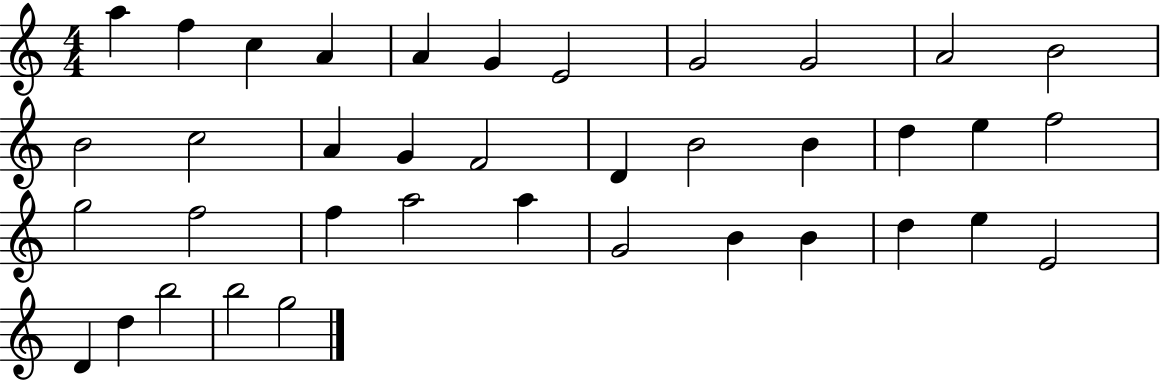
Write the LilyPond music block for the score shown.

{
  \clef treble
  \numericTimeSignature
  \time 4/4
  \key c \major
  a''4 f''4 c''4 a'4 | a'4 g'4 e'2 | g'2 g'2 | a'2 b'2 | \break b'2 c''2 | a'4 g'4 f'2 | d'4 b'2 b'4 | d''4 e''4 f''2 | \break g''2 f''2 | f''4 a''2 a''4 | g'2 b'4 b'4 | d''4 e''4 e'2 | \break d'4 d''4 b''2 | b''2 g''2 | \bar "|."
}